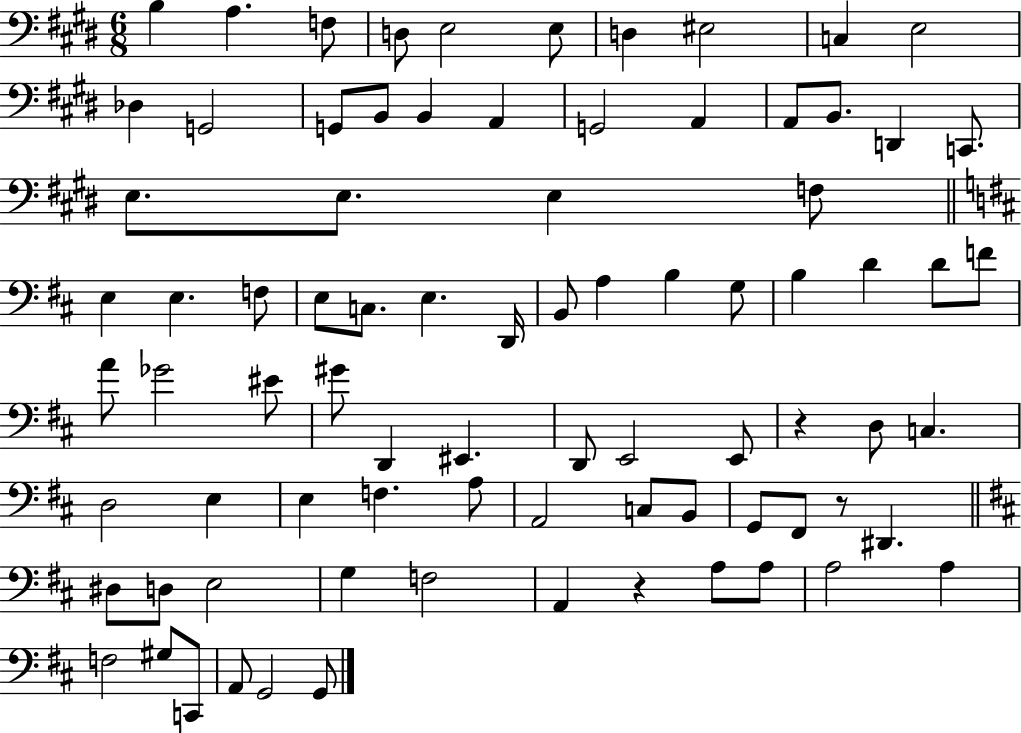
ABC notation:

X:1
T:
M:6/8
L:1/8
K:E clef=bass
B,2 A,3 =F, | =D, E,4 E, | =D,2 ^E,4 | =C,2 E,4 |
_D,2 =G,,4 | =G,, B,, B,,2 A,,2 | =G,,4 A,,2 | A,, B,,3/2 =D,,2 =C,,3/2 |
E,3/2 E,3/2 E,2 =F, ||
K:D clef=bass
E,2 E,3 =F, | E, =C,3/2 E,3 D,,/2 | B,, A,2 B,2 G, | B,2 D2 D =F |
A _G4 ^E | ^G D,,2 ^E,,3 | D,, E,,4 E,, | z2 D, =C,3 |
D,4 E,2 | E,2 =F,3 A, | A,,4 =C, B,, | G,, F,, z ^D,,3 ||
K:D clef=bass
^D, =D, E,4 | G,2 =F,4 | A,,2 z2 A, A, | A,4 A,2 |
=F,4 ^G, =C,, | A,, G,,4 G,, |]